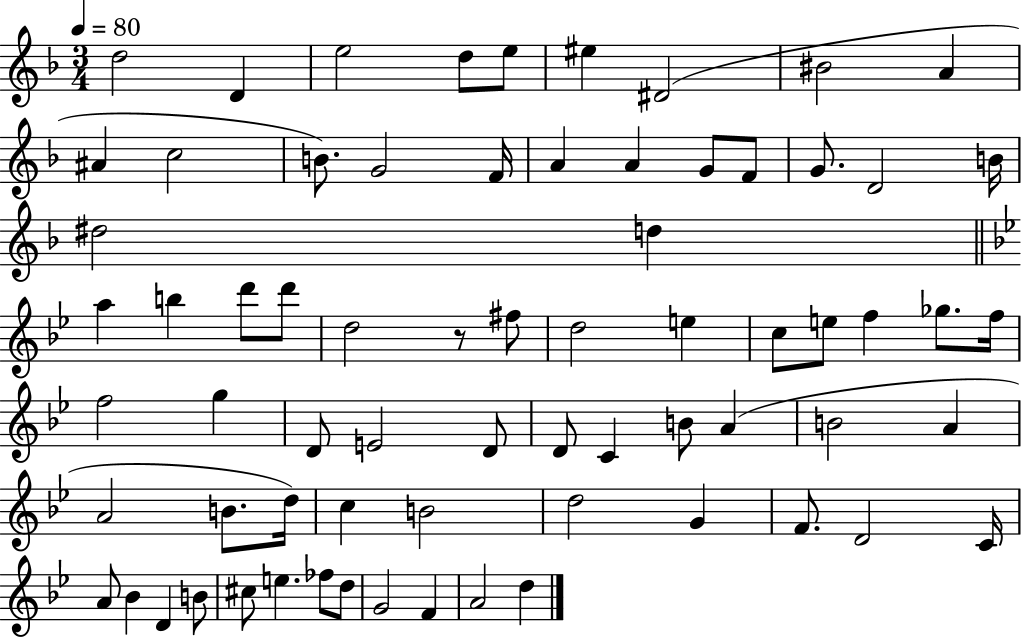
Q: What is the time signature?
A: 3/4